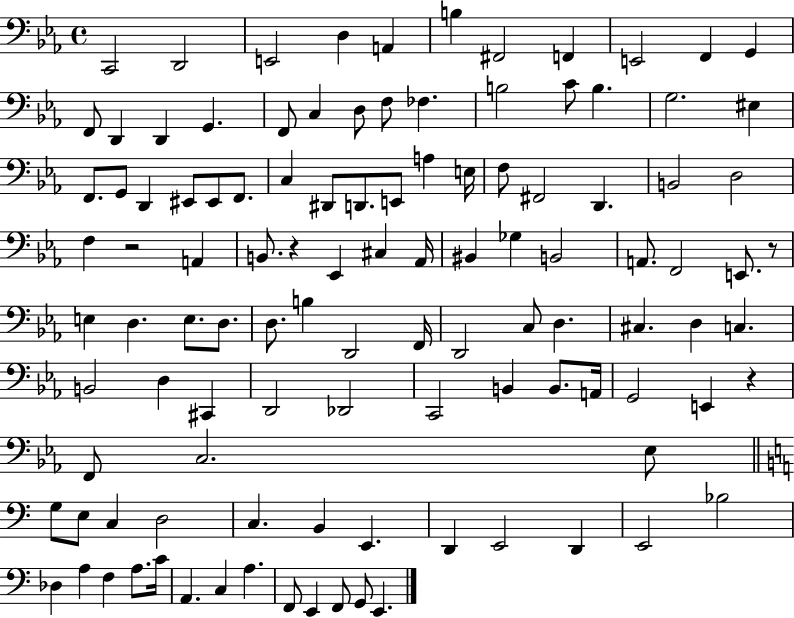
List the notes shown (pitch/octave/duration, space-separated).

C2/h D2/h E2/h D3/q A2/q B3/q F#2/h F2/q E2/h F2/q G2/q F2/e D2/q D2/q G2/q. F2/e C3/q D3/e F3/e Fb3/q. B3/h C4/e B3/q. G3/h. E#3/q F2/e. G2/e D2/q E#2/e E#2/e F2/e. C3/q D#2/e D2/e. E2/e A3/q E3/s F3/e F#2/h D2/q. B2/h D3/h F3/q R/h A2/q B2/e. R/q Eb2/q C#3/q Ab2/s B#2/q Gb3/q B2/h A2/e. F2/h E2/e. R/e E3/q D3/q. E3/e. D3/e. D3/e. B3/q D2/h F2/s D2/h C3/e D3/q. C#3/q. D3/q C3/q. B2/h D3/q C#2/q D2/h Db2/h C2/h B2/q B2/e. A2/s G2/h E2/q R/q F2/e C3/h. Eb3/e G3/e E3/e C3/q D3/h C3/q. B2/q E2/q. D2/q E2/h D2/q E2/h Bb3/h Db3/q A3/q F3/q A3/e. C4/s A2/q. C3/q A3/q. F2/e E2/q F2/e G2/e E2/q.